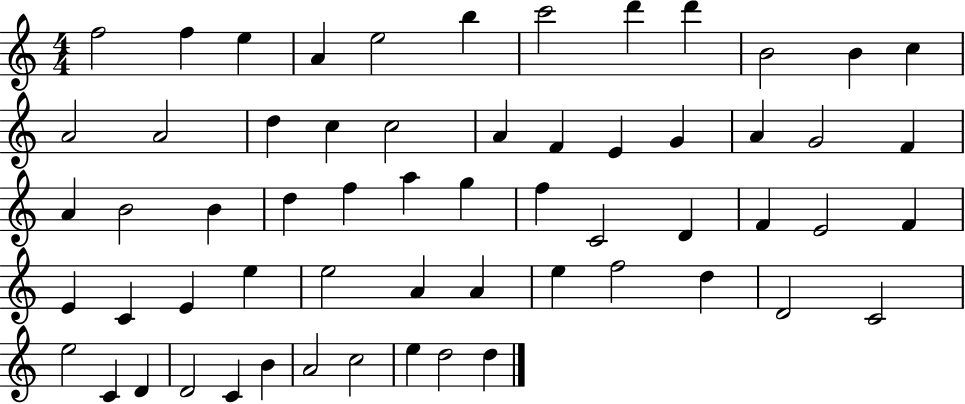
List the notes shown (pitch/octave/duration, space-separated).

F5/h F5/q E5/q A4/q E5/h B5/q C6/h D6/q D6/q B4/h B4/q C5/q A4/h A4/h D5/q C5/q C5/h A4/q F4/q E4/q G4/q A4/q G4/h F4/q A4/q B4/h B4/q D5/q F5/q A5/q G5/q F5/q C4/h D4/q F4/q E4/h F4/q E4/q C4/q E4/q E5/q E5/h A4/q A4/q E5/q F5/h D5/q D4/h C4/h E5/h C4/q D4/q D4/h C4/q B4/q A4/h C5/h E5/q D5/h D5/q